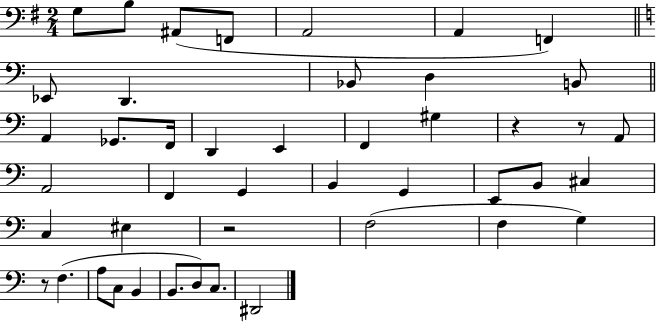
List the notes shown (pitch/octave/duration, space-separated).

G3/e B3/e A#2/e F2/e A2/h A2/q F2/q Eb2/e D2/q. Bb2/e D3/q B2/e A2/q Gb2/e. F2/s D2/q E2/q F2/q G#3/q R/q R/e A2/e A2/h F2/q G2/q B2/q G2/q E2/e B2/e C#3/q C3/q E#3/q R/h F3/h F3/q G3/q R/e F3/q. A3/e C3/e B2/q B2/e. D3/e C3/e. D#2/h